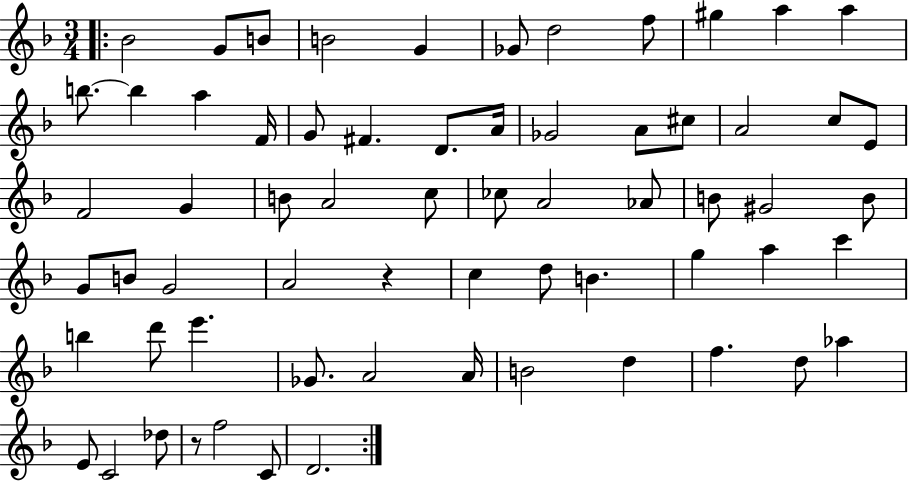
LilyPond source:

{
  \clef treble
  \numericTimeSignature
  \time 3/4
  \key f \major
  \repeat volta 2 { \bar ".|:" bes'2 g'8 b'8 | b'2 g'4 | ges'8 d''2 f''8 | gis''4 a''4 a''4 | \break b''8.~ b''4 a''4 f'16 | g'8 fis'4. d'8. a'16 | ges'2 a'8 cis''8 | a'2 c''8 e'8 | \break f'2 g'4 | b'8 a'2 c''8 | ces''8 a'2 aes'8 | b'8 gis'2 b'8 | \break g'8 b'8 g'2 | a'2 r4 | c''4 d''8 b'4. | g''4 a''4 c'''4 | \break b''4 d'''8 e'''4. | ges'8. a'2 a'16 | b'2 d''4 | f''4. d''8 aes''4 | \break e'8 c'2 des''8 | r8 f''2 c'8 | d'2. | }
}